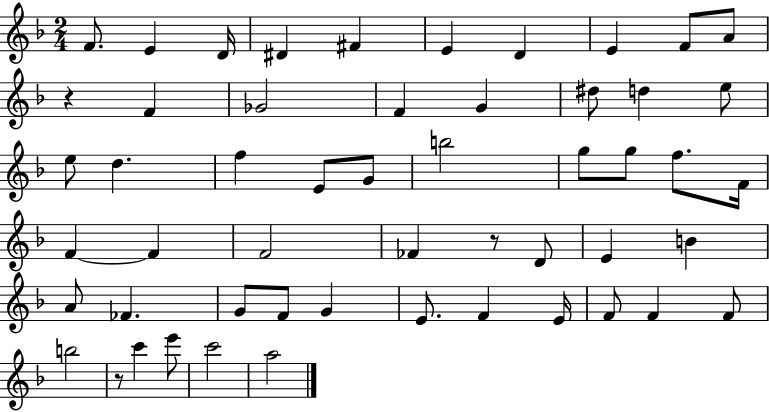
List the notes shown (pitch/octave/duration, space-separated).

F4/e. E4/q D4/s D#4/q F#4/q E4/q D4/q E4/q F4/e A4/e R/q F4/q Gb4/h F4/q G4/q D#5/e D5/q E5/e E5/e D5/q. F5/q E4/e G4/e B5/h G5/e G5/e F5/e. F4/s F4/q F4/q F4/h Fb4/q R/e D4/e E4/q B4/q A4/e Fb4/q. G4/e F4/e G4/q E4/e. F4/q E4/s F4/e F4/q F4/e B5/h R/e C6/q E6/e C6/h A5/h